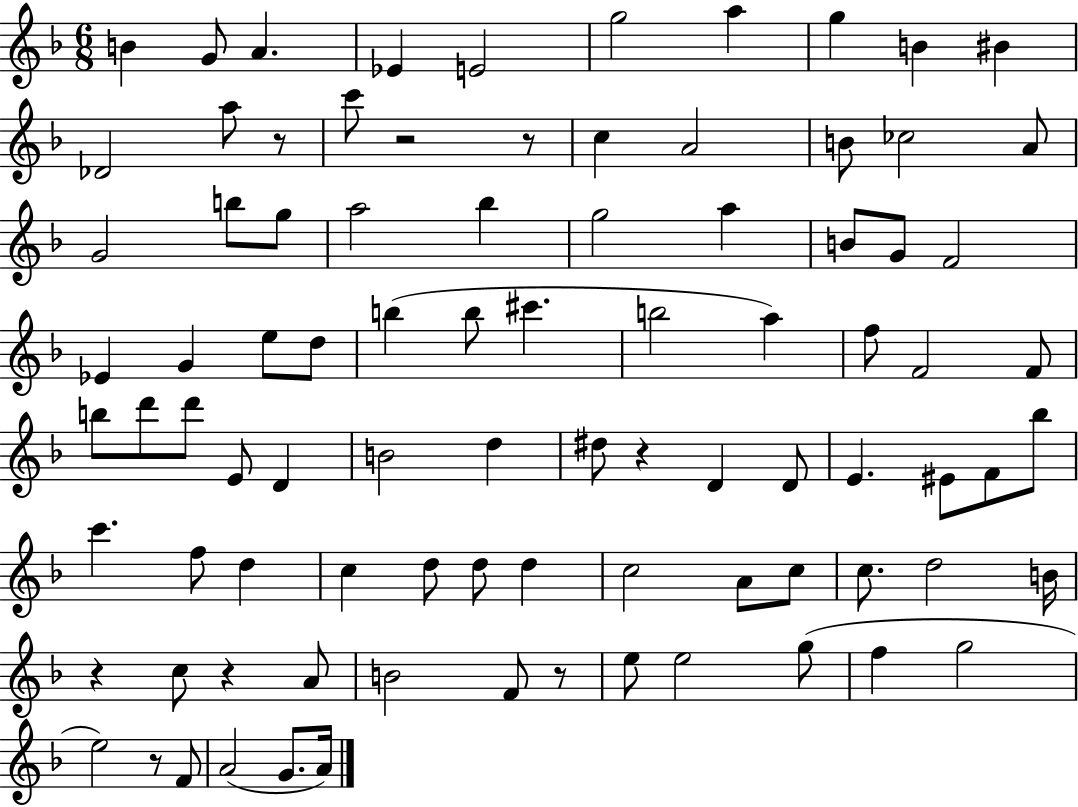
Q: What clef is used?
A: treble